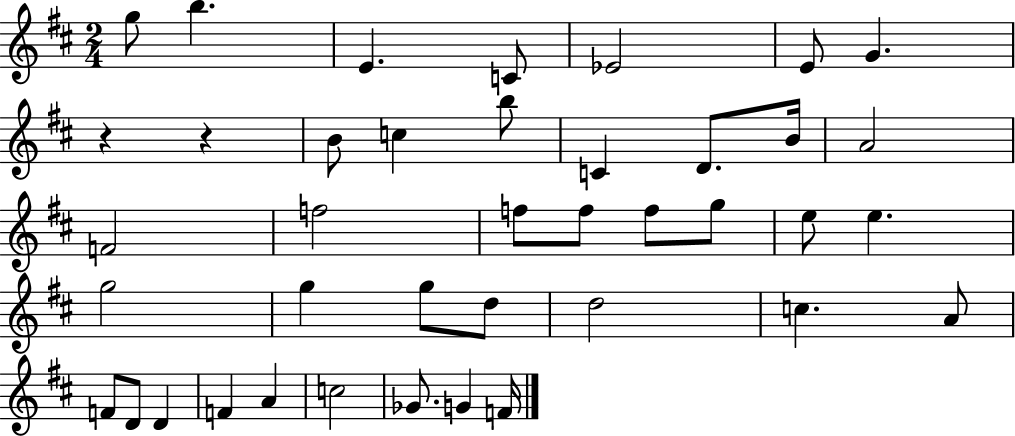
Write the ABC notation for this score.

X:1
T:
M:2/4
L:1/8
K:D
g b3 | E3 =C | _E4 | E G3 |
z2 z2 | B =c2 b | =C2 D3/2 B/2 | A4 |
=F4 | =f4 | =f =f =f g | e e3 |
g4 | g2 g d | d4 | =c3 A |
=F D D2 | =F2 A2 | =c4 | _G3/2 =G2 =F/2 |]